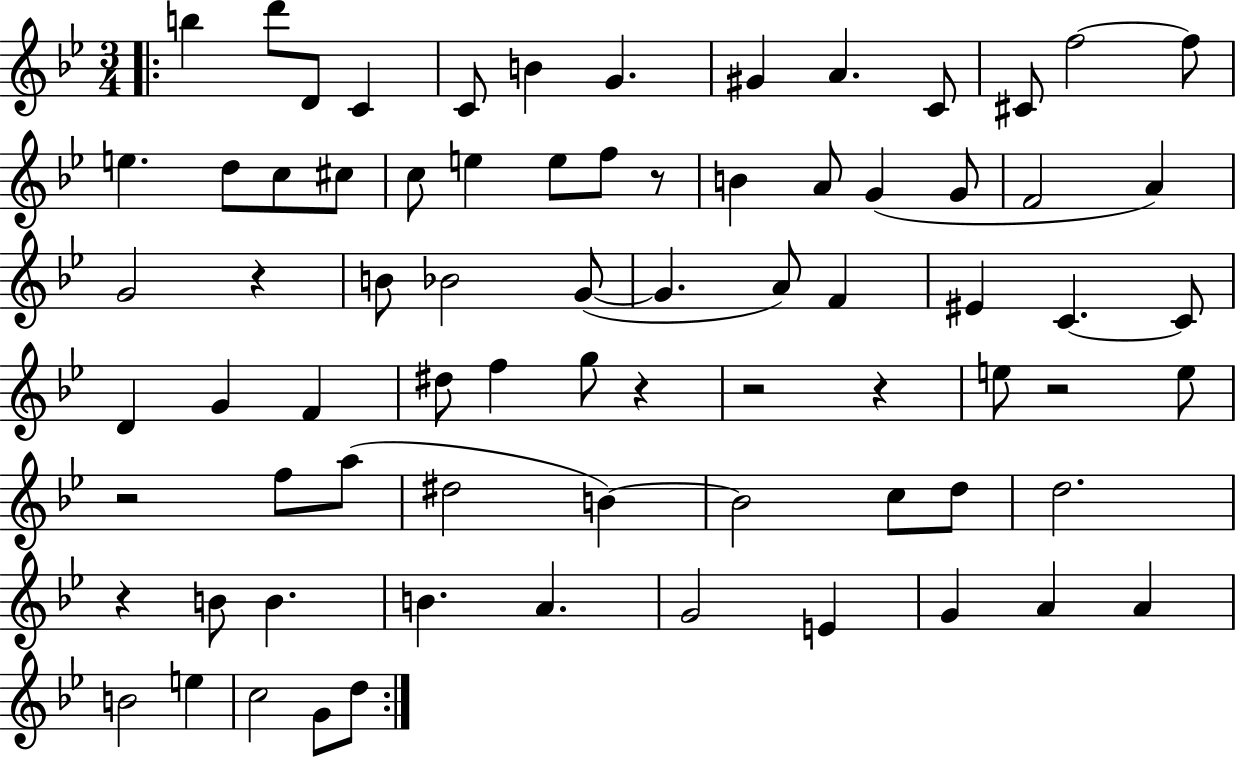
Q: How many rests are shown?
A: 8